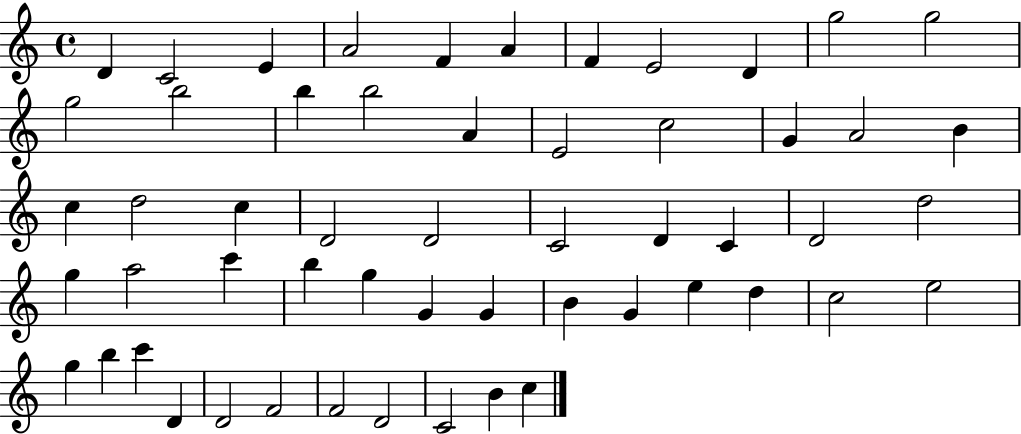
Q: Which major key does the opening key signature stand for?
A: C major